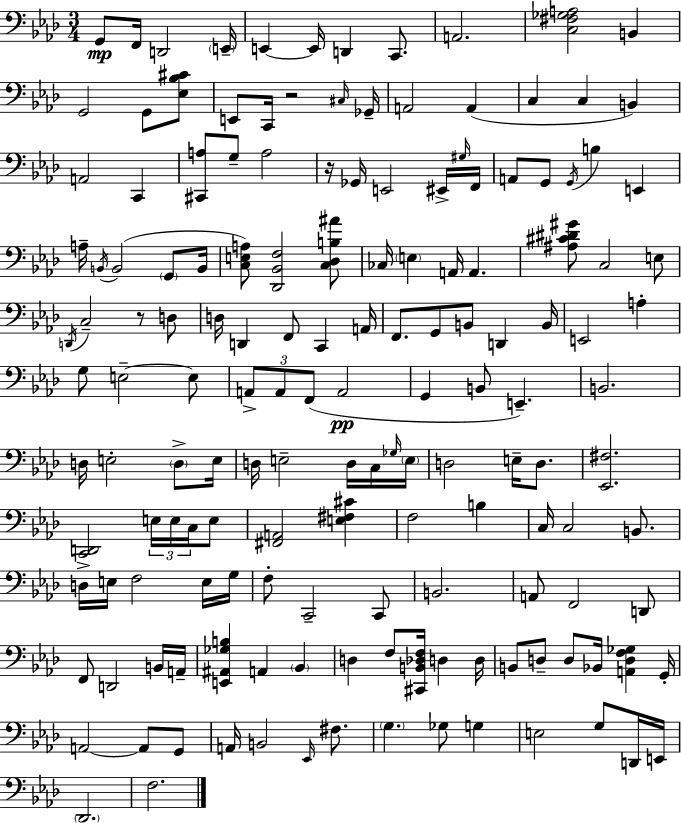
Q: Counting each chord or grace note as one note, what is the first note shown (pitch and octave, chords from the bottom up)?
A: G2